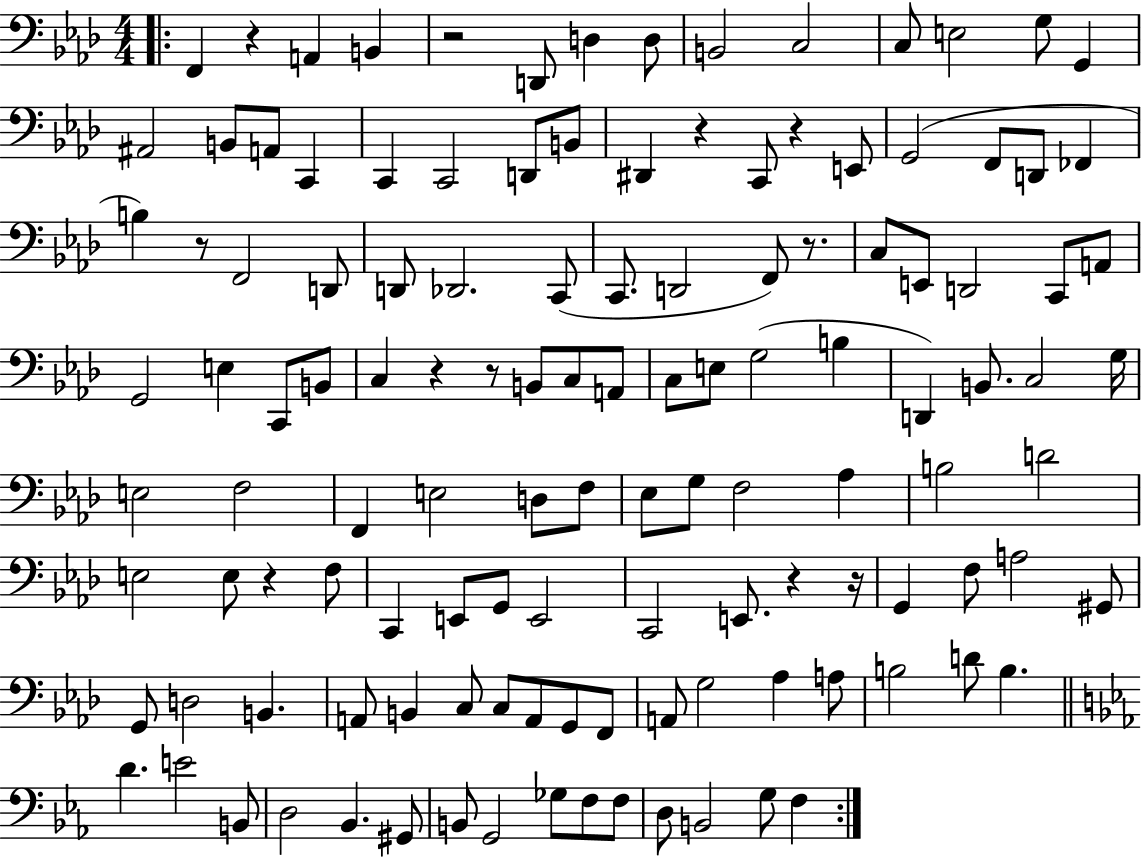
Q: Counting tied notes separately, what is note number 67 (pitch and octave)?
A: Ab3